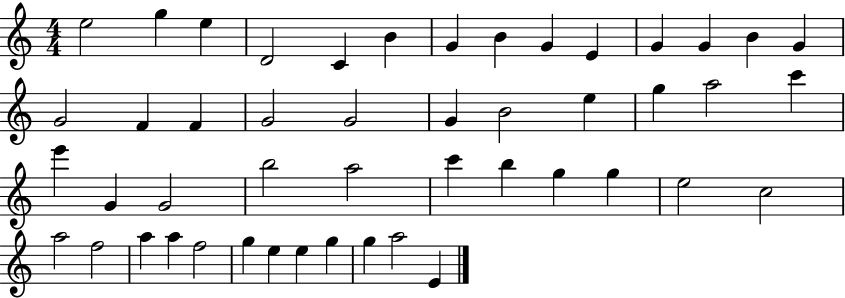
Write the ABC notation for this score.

X:1
T:
M:4/4
L:1/8
K:C
e4 g2 e2 | D4 C2 B2 | G2 B2 G2 E2 | G2 G2 B2 G2 |
G4 F2 F2 | G4 G4 | G2 B4 e2 | g2 a4 c'2 |
e'2 G2 G4 | b4 a4 | c'2 b2 g2 g2 | e4 c4 |
a4 f4 | a2 a2 f4 | g2 e2 e2 g2 | g2 a4 E2 |]